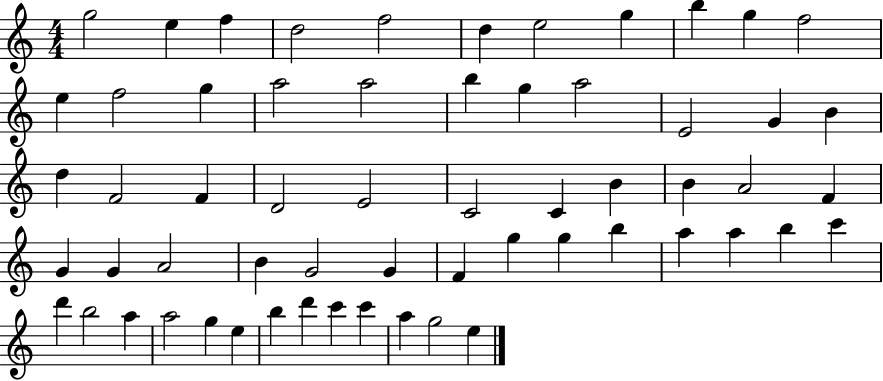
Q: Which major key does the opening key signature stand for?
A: C major